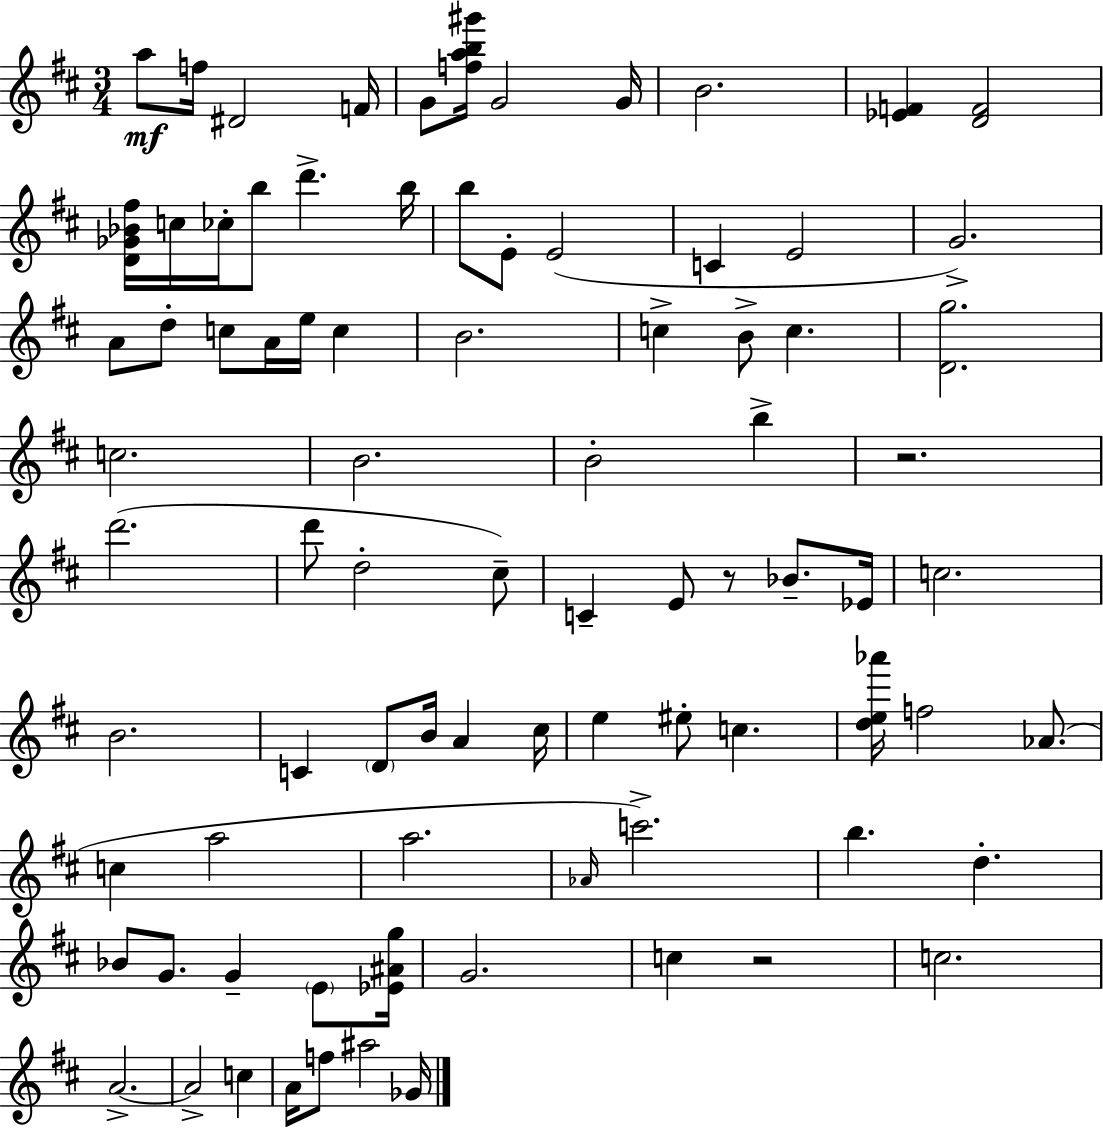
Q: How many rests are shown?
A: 3